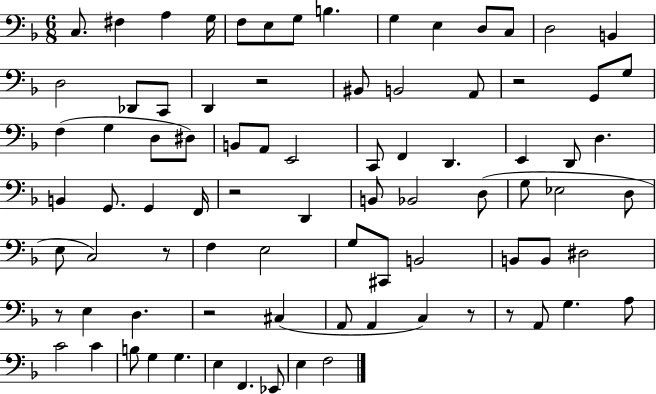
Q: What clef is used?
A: bass